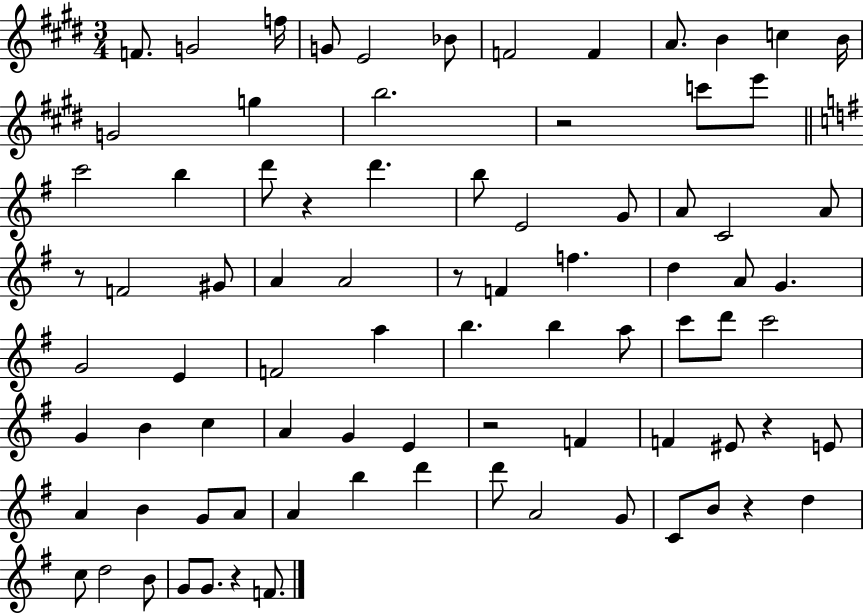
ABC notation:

X:1
T:
M:3/4
L:1/8
K:E
=F3/2 =G4 =f/2 | =G E4 _B | =F4 =F2 | A3/2 B2 =c2 B/2 |
=G4 =g2 | b6 | z4 =c' e' ||
K:G
c'4 b2 | d' z2 d'3 | b E4 G | A C4 A |
z =F4 ^G | A2 A4 | z =F2 =f3 | d2 A G3 |
G4 E2 | =F4 a2 | b3 b2 a | c' d' c'4 |
G2 B2 c2 | A2 G2 E2 | z4 =F2 | =F2 ^E z2 =E |
A2 B2 G A | A2 b2 d'2 | d' A4 G | C B z2 d2 |
c d4 B | G G3/2 z2 =F3/2 |]